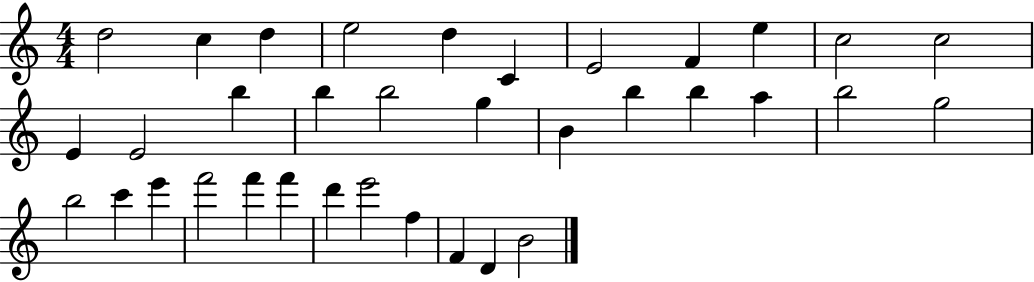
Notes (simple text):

D5/h C5/q D5/q E5/h D5/q C4/q E4/h F4/q E5/q C5/h C5/h E4/q E4/h B5/q B5/q B5/h G5/q B4/q B5/q B5/q A5/q B5/h G5/h B5/h C6/q E6/q F6/h F6/q F6/q D6/q E6/h F5/q F4/q D4/q B4/h